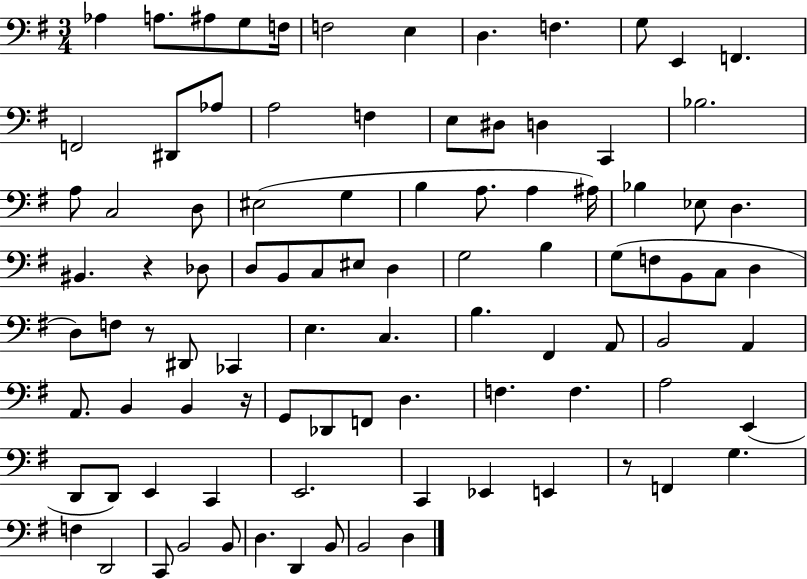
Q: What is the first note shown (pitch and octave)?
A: Ab3